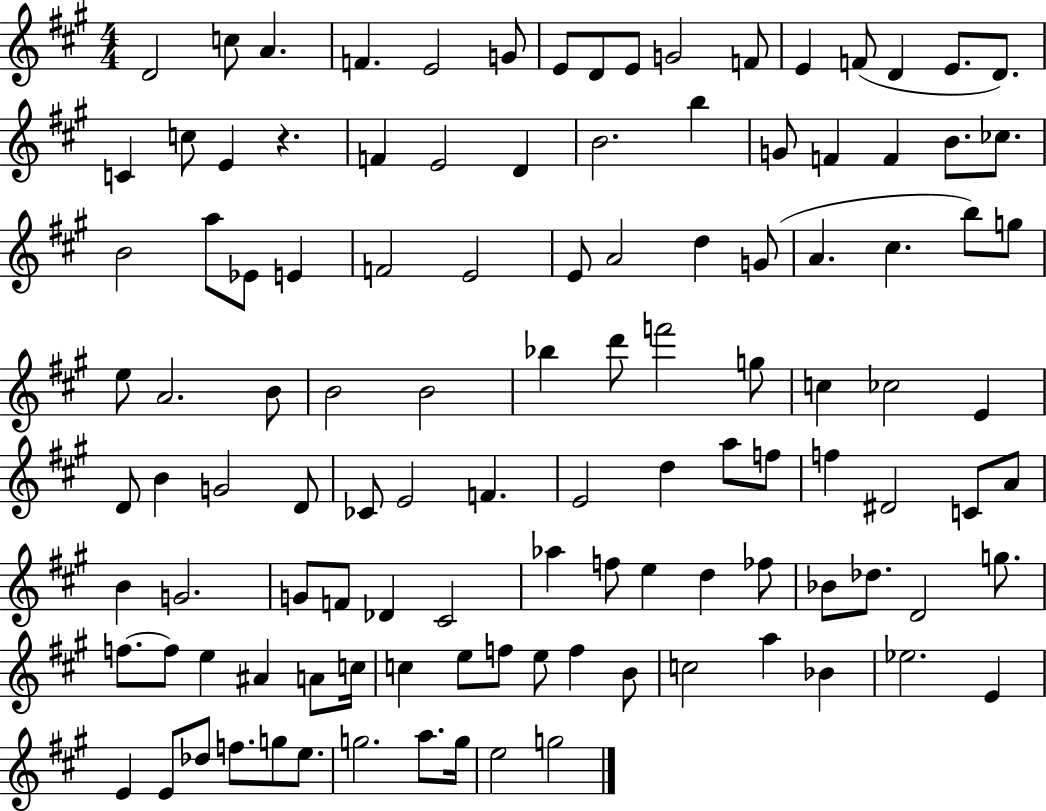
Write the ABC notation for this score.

X:1
T:
M:4/4
L:1/8
K:A
D4 =c A3 | =F3 E4 =G | E D E =G4 =F | E2 (=F D2 E3/2 D3/2) |
=C2 =c E2 z3 | =F2 E4 D2 | B6 b2 | =G =F2 =F2 B3/2 _c3/2 |
B4 a _E =E2 | =F4 E4 | E A4 d2 (=G | A3 c3 b) =g |
e A6 B | B4 B4 | _b2 d' =f'4 =g | =c2 _c4 E2 |
D B2 =G4 D | _C E4 =F3 | E4 d2 a =f | =f2 ^D4 =C A |
B2 =G6 | =G =F _D2 C4 | _a2 =f e2 d2 _f | _B _d3/2 =D4 =g3/2 |
=f3/2- =f e2 ^A2 =A =c/2 | =c2 e =f e =f2 B | =c4 a2 _B2 | _e6 =E2 |
E2 E _d =f3/2 =g e3/2 | =g6 a3/2 =g/2 | e4 =g4 |]